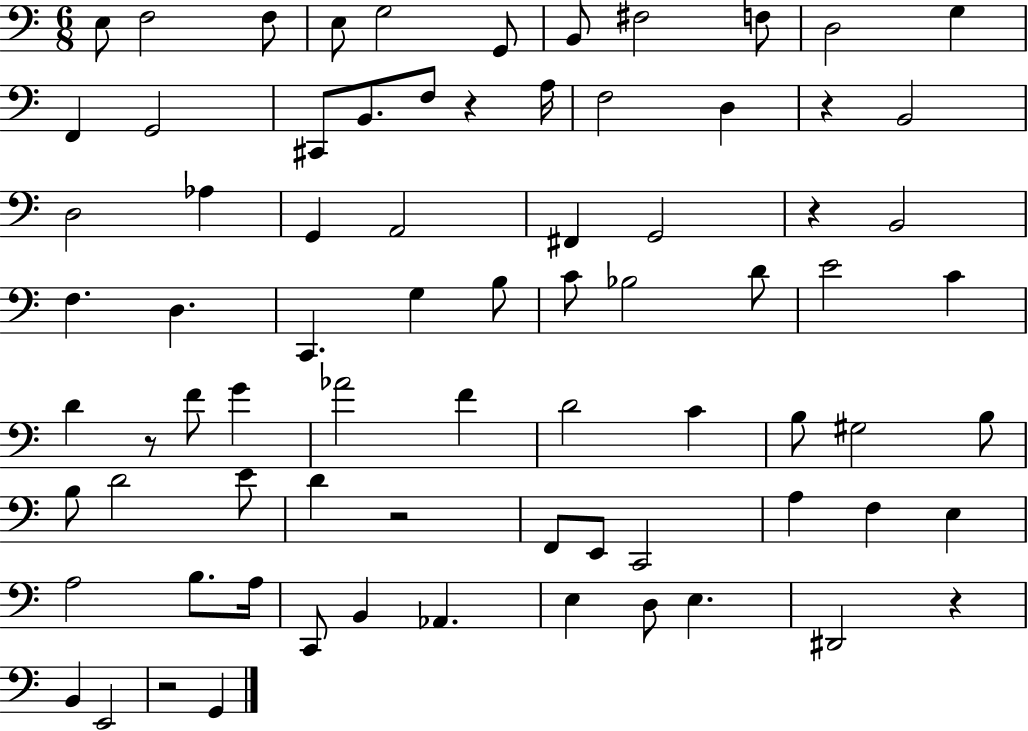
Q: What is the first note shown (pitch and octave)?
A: E3